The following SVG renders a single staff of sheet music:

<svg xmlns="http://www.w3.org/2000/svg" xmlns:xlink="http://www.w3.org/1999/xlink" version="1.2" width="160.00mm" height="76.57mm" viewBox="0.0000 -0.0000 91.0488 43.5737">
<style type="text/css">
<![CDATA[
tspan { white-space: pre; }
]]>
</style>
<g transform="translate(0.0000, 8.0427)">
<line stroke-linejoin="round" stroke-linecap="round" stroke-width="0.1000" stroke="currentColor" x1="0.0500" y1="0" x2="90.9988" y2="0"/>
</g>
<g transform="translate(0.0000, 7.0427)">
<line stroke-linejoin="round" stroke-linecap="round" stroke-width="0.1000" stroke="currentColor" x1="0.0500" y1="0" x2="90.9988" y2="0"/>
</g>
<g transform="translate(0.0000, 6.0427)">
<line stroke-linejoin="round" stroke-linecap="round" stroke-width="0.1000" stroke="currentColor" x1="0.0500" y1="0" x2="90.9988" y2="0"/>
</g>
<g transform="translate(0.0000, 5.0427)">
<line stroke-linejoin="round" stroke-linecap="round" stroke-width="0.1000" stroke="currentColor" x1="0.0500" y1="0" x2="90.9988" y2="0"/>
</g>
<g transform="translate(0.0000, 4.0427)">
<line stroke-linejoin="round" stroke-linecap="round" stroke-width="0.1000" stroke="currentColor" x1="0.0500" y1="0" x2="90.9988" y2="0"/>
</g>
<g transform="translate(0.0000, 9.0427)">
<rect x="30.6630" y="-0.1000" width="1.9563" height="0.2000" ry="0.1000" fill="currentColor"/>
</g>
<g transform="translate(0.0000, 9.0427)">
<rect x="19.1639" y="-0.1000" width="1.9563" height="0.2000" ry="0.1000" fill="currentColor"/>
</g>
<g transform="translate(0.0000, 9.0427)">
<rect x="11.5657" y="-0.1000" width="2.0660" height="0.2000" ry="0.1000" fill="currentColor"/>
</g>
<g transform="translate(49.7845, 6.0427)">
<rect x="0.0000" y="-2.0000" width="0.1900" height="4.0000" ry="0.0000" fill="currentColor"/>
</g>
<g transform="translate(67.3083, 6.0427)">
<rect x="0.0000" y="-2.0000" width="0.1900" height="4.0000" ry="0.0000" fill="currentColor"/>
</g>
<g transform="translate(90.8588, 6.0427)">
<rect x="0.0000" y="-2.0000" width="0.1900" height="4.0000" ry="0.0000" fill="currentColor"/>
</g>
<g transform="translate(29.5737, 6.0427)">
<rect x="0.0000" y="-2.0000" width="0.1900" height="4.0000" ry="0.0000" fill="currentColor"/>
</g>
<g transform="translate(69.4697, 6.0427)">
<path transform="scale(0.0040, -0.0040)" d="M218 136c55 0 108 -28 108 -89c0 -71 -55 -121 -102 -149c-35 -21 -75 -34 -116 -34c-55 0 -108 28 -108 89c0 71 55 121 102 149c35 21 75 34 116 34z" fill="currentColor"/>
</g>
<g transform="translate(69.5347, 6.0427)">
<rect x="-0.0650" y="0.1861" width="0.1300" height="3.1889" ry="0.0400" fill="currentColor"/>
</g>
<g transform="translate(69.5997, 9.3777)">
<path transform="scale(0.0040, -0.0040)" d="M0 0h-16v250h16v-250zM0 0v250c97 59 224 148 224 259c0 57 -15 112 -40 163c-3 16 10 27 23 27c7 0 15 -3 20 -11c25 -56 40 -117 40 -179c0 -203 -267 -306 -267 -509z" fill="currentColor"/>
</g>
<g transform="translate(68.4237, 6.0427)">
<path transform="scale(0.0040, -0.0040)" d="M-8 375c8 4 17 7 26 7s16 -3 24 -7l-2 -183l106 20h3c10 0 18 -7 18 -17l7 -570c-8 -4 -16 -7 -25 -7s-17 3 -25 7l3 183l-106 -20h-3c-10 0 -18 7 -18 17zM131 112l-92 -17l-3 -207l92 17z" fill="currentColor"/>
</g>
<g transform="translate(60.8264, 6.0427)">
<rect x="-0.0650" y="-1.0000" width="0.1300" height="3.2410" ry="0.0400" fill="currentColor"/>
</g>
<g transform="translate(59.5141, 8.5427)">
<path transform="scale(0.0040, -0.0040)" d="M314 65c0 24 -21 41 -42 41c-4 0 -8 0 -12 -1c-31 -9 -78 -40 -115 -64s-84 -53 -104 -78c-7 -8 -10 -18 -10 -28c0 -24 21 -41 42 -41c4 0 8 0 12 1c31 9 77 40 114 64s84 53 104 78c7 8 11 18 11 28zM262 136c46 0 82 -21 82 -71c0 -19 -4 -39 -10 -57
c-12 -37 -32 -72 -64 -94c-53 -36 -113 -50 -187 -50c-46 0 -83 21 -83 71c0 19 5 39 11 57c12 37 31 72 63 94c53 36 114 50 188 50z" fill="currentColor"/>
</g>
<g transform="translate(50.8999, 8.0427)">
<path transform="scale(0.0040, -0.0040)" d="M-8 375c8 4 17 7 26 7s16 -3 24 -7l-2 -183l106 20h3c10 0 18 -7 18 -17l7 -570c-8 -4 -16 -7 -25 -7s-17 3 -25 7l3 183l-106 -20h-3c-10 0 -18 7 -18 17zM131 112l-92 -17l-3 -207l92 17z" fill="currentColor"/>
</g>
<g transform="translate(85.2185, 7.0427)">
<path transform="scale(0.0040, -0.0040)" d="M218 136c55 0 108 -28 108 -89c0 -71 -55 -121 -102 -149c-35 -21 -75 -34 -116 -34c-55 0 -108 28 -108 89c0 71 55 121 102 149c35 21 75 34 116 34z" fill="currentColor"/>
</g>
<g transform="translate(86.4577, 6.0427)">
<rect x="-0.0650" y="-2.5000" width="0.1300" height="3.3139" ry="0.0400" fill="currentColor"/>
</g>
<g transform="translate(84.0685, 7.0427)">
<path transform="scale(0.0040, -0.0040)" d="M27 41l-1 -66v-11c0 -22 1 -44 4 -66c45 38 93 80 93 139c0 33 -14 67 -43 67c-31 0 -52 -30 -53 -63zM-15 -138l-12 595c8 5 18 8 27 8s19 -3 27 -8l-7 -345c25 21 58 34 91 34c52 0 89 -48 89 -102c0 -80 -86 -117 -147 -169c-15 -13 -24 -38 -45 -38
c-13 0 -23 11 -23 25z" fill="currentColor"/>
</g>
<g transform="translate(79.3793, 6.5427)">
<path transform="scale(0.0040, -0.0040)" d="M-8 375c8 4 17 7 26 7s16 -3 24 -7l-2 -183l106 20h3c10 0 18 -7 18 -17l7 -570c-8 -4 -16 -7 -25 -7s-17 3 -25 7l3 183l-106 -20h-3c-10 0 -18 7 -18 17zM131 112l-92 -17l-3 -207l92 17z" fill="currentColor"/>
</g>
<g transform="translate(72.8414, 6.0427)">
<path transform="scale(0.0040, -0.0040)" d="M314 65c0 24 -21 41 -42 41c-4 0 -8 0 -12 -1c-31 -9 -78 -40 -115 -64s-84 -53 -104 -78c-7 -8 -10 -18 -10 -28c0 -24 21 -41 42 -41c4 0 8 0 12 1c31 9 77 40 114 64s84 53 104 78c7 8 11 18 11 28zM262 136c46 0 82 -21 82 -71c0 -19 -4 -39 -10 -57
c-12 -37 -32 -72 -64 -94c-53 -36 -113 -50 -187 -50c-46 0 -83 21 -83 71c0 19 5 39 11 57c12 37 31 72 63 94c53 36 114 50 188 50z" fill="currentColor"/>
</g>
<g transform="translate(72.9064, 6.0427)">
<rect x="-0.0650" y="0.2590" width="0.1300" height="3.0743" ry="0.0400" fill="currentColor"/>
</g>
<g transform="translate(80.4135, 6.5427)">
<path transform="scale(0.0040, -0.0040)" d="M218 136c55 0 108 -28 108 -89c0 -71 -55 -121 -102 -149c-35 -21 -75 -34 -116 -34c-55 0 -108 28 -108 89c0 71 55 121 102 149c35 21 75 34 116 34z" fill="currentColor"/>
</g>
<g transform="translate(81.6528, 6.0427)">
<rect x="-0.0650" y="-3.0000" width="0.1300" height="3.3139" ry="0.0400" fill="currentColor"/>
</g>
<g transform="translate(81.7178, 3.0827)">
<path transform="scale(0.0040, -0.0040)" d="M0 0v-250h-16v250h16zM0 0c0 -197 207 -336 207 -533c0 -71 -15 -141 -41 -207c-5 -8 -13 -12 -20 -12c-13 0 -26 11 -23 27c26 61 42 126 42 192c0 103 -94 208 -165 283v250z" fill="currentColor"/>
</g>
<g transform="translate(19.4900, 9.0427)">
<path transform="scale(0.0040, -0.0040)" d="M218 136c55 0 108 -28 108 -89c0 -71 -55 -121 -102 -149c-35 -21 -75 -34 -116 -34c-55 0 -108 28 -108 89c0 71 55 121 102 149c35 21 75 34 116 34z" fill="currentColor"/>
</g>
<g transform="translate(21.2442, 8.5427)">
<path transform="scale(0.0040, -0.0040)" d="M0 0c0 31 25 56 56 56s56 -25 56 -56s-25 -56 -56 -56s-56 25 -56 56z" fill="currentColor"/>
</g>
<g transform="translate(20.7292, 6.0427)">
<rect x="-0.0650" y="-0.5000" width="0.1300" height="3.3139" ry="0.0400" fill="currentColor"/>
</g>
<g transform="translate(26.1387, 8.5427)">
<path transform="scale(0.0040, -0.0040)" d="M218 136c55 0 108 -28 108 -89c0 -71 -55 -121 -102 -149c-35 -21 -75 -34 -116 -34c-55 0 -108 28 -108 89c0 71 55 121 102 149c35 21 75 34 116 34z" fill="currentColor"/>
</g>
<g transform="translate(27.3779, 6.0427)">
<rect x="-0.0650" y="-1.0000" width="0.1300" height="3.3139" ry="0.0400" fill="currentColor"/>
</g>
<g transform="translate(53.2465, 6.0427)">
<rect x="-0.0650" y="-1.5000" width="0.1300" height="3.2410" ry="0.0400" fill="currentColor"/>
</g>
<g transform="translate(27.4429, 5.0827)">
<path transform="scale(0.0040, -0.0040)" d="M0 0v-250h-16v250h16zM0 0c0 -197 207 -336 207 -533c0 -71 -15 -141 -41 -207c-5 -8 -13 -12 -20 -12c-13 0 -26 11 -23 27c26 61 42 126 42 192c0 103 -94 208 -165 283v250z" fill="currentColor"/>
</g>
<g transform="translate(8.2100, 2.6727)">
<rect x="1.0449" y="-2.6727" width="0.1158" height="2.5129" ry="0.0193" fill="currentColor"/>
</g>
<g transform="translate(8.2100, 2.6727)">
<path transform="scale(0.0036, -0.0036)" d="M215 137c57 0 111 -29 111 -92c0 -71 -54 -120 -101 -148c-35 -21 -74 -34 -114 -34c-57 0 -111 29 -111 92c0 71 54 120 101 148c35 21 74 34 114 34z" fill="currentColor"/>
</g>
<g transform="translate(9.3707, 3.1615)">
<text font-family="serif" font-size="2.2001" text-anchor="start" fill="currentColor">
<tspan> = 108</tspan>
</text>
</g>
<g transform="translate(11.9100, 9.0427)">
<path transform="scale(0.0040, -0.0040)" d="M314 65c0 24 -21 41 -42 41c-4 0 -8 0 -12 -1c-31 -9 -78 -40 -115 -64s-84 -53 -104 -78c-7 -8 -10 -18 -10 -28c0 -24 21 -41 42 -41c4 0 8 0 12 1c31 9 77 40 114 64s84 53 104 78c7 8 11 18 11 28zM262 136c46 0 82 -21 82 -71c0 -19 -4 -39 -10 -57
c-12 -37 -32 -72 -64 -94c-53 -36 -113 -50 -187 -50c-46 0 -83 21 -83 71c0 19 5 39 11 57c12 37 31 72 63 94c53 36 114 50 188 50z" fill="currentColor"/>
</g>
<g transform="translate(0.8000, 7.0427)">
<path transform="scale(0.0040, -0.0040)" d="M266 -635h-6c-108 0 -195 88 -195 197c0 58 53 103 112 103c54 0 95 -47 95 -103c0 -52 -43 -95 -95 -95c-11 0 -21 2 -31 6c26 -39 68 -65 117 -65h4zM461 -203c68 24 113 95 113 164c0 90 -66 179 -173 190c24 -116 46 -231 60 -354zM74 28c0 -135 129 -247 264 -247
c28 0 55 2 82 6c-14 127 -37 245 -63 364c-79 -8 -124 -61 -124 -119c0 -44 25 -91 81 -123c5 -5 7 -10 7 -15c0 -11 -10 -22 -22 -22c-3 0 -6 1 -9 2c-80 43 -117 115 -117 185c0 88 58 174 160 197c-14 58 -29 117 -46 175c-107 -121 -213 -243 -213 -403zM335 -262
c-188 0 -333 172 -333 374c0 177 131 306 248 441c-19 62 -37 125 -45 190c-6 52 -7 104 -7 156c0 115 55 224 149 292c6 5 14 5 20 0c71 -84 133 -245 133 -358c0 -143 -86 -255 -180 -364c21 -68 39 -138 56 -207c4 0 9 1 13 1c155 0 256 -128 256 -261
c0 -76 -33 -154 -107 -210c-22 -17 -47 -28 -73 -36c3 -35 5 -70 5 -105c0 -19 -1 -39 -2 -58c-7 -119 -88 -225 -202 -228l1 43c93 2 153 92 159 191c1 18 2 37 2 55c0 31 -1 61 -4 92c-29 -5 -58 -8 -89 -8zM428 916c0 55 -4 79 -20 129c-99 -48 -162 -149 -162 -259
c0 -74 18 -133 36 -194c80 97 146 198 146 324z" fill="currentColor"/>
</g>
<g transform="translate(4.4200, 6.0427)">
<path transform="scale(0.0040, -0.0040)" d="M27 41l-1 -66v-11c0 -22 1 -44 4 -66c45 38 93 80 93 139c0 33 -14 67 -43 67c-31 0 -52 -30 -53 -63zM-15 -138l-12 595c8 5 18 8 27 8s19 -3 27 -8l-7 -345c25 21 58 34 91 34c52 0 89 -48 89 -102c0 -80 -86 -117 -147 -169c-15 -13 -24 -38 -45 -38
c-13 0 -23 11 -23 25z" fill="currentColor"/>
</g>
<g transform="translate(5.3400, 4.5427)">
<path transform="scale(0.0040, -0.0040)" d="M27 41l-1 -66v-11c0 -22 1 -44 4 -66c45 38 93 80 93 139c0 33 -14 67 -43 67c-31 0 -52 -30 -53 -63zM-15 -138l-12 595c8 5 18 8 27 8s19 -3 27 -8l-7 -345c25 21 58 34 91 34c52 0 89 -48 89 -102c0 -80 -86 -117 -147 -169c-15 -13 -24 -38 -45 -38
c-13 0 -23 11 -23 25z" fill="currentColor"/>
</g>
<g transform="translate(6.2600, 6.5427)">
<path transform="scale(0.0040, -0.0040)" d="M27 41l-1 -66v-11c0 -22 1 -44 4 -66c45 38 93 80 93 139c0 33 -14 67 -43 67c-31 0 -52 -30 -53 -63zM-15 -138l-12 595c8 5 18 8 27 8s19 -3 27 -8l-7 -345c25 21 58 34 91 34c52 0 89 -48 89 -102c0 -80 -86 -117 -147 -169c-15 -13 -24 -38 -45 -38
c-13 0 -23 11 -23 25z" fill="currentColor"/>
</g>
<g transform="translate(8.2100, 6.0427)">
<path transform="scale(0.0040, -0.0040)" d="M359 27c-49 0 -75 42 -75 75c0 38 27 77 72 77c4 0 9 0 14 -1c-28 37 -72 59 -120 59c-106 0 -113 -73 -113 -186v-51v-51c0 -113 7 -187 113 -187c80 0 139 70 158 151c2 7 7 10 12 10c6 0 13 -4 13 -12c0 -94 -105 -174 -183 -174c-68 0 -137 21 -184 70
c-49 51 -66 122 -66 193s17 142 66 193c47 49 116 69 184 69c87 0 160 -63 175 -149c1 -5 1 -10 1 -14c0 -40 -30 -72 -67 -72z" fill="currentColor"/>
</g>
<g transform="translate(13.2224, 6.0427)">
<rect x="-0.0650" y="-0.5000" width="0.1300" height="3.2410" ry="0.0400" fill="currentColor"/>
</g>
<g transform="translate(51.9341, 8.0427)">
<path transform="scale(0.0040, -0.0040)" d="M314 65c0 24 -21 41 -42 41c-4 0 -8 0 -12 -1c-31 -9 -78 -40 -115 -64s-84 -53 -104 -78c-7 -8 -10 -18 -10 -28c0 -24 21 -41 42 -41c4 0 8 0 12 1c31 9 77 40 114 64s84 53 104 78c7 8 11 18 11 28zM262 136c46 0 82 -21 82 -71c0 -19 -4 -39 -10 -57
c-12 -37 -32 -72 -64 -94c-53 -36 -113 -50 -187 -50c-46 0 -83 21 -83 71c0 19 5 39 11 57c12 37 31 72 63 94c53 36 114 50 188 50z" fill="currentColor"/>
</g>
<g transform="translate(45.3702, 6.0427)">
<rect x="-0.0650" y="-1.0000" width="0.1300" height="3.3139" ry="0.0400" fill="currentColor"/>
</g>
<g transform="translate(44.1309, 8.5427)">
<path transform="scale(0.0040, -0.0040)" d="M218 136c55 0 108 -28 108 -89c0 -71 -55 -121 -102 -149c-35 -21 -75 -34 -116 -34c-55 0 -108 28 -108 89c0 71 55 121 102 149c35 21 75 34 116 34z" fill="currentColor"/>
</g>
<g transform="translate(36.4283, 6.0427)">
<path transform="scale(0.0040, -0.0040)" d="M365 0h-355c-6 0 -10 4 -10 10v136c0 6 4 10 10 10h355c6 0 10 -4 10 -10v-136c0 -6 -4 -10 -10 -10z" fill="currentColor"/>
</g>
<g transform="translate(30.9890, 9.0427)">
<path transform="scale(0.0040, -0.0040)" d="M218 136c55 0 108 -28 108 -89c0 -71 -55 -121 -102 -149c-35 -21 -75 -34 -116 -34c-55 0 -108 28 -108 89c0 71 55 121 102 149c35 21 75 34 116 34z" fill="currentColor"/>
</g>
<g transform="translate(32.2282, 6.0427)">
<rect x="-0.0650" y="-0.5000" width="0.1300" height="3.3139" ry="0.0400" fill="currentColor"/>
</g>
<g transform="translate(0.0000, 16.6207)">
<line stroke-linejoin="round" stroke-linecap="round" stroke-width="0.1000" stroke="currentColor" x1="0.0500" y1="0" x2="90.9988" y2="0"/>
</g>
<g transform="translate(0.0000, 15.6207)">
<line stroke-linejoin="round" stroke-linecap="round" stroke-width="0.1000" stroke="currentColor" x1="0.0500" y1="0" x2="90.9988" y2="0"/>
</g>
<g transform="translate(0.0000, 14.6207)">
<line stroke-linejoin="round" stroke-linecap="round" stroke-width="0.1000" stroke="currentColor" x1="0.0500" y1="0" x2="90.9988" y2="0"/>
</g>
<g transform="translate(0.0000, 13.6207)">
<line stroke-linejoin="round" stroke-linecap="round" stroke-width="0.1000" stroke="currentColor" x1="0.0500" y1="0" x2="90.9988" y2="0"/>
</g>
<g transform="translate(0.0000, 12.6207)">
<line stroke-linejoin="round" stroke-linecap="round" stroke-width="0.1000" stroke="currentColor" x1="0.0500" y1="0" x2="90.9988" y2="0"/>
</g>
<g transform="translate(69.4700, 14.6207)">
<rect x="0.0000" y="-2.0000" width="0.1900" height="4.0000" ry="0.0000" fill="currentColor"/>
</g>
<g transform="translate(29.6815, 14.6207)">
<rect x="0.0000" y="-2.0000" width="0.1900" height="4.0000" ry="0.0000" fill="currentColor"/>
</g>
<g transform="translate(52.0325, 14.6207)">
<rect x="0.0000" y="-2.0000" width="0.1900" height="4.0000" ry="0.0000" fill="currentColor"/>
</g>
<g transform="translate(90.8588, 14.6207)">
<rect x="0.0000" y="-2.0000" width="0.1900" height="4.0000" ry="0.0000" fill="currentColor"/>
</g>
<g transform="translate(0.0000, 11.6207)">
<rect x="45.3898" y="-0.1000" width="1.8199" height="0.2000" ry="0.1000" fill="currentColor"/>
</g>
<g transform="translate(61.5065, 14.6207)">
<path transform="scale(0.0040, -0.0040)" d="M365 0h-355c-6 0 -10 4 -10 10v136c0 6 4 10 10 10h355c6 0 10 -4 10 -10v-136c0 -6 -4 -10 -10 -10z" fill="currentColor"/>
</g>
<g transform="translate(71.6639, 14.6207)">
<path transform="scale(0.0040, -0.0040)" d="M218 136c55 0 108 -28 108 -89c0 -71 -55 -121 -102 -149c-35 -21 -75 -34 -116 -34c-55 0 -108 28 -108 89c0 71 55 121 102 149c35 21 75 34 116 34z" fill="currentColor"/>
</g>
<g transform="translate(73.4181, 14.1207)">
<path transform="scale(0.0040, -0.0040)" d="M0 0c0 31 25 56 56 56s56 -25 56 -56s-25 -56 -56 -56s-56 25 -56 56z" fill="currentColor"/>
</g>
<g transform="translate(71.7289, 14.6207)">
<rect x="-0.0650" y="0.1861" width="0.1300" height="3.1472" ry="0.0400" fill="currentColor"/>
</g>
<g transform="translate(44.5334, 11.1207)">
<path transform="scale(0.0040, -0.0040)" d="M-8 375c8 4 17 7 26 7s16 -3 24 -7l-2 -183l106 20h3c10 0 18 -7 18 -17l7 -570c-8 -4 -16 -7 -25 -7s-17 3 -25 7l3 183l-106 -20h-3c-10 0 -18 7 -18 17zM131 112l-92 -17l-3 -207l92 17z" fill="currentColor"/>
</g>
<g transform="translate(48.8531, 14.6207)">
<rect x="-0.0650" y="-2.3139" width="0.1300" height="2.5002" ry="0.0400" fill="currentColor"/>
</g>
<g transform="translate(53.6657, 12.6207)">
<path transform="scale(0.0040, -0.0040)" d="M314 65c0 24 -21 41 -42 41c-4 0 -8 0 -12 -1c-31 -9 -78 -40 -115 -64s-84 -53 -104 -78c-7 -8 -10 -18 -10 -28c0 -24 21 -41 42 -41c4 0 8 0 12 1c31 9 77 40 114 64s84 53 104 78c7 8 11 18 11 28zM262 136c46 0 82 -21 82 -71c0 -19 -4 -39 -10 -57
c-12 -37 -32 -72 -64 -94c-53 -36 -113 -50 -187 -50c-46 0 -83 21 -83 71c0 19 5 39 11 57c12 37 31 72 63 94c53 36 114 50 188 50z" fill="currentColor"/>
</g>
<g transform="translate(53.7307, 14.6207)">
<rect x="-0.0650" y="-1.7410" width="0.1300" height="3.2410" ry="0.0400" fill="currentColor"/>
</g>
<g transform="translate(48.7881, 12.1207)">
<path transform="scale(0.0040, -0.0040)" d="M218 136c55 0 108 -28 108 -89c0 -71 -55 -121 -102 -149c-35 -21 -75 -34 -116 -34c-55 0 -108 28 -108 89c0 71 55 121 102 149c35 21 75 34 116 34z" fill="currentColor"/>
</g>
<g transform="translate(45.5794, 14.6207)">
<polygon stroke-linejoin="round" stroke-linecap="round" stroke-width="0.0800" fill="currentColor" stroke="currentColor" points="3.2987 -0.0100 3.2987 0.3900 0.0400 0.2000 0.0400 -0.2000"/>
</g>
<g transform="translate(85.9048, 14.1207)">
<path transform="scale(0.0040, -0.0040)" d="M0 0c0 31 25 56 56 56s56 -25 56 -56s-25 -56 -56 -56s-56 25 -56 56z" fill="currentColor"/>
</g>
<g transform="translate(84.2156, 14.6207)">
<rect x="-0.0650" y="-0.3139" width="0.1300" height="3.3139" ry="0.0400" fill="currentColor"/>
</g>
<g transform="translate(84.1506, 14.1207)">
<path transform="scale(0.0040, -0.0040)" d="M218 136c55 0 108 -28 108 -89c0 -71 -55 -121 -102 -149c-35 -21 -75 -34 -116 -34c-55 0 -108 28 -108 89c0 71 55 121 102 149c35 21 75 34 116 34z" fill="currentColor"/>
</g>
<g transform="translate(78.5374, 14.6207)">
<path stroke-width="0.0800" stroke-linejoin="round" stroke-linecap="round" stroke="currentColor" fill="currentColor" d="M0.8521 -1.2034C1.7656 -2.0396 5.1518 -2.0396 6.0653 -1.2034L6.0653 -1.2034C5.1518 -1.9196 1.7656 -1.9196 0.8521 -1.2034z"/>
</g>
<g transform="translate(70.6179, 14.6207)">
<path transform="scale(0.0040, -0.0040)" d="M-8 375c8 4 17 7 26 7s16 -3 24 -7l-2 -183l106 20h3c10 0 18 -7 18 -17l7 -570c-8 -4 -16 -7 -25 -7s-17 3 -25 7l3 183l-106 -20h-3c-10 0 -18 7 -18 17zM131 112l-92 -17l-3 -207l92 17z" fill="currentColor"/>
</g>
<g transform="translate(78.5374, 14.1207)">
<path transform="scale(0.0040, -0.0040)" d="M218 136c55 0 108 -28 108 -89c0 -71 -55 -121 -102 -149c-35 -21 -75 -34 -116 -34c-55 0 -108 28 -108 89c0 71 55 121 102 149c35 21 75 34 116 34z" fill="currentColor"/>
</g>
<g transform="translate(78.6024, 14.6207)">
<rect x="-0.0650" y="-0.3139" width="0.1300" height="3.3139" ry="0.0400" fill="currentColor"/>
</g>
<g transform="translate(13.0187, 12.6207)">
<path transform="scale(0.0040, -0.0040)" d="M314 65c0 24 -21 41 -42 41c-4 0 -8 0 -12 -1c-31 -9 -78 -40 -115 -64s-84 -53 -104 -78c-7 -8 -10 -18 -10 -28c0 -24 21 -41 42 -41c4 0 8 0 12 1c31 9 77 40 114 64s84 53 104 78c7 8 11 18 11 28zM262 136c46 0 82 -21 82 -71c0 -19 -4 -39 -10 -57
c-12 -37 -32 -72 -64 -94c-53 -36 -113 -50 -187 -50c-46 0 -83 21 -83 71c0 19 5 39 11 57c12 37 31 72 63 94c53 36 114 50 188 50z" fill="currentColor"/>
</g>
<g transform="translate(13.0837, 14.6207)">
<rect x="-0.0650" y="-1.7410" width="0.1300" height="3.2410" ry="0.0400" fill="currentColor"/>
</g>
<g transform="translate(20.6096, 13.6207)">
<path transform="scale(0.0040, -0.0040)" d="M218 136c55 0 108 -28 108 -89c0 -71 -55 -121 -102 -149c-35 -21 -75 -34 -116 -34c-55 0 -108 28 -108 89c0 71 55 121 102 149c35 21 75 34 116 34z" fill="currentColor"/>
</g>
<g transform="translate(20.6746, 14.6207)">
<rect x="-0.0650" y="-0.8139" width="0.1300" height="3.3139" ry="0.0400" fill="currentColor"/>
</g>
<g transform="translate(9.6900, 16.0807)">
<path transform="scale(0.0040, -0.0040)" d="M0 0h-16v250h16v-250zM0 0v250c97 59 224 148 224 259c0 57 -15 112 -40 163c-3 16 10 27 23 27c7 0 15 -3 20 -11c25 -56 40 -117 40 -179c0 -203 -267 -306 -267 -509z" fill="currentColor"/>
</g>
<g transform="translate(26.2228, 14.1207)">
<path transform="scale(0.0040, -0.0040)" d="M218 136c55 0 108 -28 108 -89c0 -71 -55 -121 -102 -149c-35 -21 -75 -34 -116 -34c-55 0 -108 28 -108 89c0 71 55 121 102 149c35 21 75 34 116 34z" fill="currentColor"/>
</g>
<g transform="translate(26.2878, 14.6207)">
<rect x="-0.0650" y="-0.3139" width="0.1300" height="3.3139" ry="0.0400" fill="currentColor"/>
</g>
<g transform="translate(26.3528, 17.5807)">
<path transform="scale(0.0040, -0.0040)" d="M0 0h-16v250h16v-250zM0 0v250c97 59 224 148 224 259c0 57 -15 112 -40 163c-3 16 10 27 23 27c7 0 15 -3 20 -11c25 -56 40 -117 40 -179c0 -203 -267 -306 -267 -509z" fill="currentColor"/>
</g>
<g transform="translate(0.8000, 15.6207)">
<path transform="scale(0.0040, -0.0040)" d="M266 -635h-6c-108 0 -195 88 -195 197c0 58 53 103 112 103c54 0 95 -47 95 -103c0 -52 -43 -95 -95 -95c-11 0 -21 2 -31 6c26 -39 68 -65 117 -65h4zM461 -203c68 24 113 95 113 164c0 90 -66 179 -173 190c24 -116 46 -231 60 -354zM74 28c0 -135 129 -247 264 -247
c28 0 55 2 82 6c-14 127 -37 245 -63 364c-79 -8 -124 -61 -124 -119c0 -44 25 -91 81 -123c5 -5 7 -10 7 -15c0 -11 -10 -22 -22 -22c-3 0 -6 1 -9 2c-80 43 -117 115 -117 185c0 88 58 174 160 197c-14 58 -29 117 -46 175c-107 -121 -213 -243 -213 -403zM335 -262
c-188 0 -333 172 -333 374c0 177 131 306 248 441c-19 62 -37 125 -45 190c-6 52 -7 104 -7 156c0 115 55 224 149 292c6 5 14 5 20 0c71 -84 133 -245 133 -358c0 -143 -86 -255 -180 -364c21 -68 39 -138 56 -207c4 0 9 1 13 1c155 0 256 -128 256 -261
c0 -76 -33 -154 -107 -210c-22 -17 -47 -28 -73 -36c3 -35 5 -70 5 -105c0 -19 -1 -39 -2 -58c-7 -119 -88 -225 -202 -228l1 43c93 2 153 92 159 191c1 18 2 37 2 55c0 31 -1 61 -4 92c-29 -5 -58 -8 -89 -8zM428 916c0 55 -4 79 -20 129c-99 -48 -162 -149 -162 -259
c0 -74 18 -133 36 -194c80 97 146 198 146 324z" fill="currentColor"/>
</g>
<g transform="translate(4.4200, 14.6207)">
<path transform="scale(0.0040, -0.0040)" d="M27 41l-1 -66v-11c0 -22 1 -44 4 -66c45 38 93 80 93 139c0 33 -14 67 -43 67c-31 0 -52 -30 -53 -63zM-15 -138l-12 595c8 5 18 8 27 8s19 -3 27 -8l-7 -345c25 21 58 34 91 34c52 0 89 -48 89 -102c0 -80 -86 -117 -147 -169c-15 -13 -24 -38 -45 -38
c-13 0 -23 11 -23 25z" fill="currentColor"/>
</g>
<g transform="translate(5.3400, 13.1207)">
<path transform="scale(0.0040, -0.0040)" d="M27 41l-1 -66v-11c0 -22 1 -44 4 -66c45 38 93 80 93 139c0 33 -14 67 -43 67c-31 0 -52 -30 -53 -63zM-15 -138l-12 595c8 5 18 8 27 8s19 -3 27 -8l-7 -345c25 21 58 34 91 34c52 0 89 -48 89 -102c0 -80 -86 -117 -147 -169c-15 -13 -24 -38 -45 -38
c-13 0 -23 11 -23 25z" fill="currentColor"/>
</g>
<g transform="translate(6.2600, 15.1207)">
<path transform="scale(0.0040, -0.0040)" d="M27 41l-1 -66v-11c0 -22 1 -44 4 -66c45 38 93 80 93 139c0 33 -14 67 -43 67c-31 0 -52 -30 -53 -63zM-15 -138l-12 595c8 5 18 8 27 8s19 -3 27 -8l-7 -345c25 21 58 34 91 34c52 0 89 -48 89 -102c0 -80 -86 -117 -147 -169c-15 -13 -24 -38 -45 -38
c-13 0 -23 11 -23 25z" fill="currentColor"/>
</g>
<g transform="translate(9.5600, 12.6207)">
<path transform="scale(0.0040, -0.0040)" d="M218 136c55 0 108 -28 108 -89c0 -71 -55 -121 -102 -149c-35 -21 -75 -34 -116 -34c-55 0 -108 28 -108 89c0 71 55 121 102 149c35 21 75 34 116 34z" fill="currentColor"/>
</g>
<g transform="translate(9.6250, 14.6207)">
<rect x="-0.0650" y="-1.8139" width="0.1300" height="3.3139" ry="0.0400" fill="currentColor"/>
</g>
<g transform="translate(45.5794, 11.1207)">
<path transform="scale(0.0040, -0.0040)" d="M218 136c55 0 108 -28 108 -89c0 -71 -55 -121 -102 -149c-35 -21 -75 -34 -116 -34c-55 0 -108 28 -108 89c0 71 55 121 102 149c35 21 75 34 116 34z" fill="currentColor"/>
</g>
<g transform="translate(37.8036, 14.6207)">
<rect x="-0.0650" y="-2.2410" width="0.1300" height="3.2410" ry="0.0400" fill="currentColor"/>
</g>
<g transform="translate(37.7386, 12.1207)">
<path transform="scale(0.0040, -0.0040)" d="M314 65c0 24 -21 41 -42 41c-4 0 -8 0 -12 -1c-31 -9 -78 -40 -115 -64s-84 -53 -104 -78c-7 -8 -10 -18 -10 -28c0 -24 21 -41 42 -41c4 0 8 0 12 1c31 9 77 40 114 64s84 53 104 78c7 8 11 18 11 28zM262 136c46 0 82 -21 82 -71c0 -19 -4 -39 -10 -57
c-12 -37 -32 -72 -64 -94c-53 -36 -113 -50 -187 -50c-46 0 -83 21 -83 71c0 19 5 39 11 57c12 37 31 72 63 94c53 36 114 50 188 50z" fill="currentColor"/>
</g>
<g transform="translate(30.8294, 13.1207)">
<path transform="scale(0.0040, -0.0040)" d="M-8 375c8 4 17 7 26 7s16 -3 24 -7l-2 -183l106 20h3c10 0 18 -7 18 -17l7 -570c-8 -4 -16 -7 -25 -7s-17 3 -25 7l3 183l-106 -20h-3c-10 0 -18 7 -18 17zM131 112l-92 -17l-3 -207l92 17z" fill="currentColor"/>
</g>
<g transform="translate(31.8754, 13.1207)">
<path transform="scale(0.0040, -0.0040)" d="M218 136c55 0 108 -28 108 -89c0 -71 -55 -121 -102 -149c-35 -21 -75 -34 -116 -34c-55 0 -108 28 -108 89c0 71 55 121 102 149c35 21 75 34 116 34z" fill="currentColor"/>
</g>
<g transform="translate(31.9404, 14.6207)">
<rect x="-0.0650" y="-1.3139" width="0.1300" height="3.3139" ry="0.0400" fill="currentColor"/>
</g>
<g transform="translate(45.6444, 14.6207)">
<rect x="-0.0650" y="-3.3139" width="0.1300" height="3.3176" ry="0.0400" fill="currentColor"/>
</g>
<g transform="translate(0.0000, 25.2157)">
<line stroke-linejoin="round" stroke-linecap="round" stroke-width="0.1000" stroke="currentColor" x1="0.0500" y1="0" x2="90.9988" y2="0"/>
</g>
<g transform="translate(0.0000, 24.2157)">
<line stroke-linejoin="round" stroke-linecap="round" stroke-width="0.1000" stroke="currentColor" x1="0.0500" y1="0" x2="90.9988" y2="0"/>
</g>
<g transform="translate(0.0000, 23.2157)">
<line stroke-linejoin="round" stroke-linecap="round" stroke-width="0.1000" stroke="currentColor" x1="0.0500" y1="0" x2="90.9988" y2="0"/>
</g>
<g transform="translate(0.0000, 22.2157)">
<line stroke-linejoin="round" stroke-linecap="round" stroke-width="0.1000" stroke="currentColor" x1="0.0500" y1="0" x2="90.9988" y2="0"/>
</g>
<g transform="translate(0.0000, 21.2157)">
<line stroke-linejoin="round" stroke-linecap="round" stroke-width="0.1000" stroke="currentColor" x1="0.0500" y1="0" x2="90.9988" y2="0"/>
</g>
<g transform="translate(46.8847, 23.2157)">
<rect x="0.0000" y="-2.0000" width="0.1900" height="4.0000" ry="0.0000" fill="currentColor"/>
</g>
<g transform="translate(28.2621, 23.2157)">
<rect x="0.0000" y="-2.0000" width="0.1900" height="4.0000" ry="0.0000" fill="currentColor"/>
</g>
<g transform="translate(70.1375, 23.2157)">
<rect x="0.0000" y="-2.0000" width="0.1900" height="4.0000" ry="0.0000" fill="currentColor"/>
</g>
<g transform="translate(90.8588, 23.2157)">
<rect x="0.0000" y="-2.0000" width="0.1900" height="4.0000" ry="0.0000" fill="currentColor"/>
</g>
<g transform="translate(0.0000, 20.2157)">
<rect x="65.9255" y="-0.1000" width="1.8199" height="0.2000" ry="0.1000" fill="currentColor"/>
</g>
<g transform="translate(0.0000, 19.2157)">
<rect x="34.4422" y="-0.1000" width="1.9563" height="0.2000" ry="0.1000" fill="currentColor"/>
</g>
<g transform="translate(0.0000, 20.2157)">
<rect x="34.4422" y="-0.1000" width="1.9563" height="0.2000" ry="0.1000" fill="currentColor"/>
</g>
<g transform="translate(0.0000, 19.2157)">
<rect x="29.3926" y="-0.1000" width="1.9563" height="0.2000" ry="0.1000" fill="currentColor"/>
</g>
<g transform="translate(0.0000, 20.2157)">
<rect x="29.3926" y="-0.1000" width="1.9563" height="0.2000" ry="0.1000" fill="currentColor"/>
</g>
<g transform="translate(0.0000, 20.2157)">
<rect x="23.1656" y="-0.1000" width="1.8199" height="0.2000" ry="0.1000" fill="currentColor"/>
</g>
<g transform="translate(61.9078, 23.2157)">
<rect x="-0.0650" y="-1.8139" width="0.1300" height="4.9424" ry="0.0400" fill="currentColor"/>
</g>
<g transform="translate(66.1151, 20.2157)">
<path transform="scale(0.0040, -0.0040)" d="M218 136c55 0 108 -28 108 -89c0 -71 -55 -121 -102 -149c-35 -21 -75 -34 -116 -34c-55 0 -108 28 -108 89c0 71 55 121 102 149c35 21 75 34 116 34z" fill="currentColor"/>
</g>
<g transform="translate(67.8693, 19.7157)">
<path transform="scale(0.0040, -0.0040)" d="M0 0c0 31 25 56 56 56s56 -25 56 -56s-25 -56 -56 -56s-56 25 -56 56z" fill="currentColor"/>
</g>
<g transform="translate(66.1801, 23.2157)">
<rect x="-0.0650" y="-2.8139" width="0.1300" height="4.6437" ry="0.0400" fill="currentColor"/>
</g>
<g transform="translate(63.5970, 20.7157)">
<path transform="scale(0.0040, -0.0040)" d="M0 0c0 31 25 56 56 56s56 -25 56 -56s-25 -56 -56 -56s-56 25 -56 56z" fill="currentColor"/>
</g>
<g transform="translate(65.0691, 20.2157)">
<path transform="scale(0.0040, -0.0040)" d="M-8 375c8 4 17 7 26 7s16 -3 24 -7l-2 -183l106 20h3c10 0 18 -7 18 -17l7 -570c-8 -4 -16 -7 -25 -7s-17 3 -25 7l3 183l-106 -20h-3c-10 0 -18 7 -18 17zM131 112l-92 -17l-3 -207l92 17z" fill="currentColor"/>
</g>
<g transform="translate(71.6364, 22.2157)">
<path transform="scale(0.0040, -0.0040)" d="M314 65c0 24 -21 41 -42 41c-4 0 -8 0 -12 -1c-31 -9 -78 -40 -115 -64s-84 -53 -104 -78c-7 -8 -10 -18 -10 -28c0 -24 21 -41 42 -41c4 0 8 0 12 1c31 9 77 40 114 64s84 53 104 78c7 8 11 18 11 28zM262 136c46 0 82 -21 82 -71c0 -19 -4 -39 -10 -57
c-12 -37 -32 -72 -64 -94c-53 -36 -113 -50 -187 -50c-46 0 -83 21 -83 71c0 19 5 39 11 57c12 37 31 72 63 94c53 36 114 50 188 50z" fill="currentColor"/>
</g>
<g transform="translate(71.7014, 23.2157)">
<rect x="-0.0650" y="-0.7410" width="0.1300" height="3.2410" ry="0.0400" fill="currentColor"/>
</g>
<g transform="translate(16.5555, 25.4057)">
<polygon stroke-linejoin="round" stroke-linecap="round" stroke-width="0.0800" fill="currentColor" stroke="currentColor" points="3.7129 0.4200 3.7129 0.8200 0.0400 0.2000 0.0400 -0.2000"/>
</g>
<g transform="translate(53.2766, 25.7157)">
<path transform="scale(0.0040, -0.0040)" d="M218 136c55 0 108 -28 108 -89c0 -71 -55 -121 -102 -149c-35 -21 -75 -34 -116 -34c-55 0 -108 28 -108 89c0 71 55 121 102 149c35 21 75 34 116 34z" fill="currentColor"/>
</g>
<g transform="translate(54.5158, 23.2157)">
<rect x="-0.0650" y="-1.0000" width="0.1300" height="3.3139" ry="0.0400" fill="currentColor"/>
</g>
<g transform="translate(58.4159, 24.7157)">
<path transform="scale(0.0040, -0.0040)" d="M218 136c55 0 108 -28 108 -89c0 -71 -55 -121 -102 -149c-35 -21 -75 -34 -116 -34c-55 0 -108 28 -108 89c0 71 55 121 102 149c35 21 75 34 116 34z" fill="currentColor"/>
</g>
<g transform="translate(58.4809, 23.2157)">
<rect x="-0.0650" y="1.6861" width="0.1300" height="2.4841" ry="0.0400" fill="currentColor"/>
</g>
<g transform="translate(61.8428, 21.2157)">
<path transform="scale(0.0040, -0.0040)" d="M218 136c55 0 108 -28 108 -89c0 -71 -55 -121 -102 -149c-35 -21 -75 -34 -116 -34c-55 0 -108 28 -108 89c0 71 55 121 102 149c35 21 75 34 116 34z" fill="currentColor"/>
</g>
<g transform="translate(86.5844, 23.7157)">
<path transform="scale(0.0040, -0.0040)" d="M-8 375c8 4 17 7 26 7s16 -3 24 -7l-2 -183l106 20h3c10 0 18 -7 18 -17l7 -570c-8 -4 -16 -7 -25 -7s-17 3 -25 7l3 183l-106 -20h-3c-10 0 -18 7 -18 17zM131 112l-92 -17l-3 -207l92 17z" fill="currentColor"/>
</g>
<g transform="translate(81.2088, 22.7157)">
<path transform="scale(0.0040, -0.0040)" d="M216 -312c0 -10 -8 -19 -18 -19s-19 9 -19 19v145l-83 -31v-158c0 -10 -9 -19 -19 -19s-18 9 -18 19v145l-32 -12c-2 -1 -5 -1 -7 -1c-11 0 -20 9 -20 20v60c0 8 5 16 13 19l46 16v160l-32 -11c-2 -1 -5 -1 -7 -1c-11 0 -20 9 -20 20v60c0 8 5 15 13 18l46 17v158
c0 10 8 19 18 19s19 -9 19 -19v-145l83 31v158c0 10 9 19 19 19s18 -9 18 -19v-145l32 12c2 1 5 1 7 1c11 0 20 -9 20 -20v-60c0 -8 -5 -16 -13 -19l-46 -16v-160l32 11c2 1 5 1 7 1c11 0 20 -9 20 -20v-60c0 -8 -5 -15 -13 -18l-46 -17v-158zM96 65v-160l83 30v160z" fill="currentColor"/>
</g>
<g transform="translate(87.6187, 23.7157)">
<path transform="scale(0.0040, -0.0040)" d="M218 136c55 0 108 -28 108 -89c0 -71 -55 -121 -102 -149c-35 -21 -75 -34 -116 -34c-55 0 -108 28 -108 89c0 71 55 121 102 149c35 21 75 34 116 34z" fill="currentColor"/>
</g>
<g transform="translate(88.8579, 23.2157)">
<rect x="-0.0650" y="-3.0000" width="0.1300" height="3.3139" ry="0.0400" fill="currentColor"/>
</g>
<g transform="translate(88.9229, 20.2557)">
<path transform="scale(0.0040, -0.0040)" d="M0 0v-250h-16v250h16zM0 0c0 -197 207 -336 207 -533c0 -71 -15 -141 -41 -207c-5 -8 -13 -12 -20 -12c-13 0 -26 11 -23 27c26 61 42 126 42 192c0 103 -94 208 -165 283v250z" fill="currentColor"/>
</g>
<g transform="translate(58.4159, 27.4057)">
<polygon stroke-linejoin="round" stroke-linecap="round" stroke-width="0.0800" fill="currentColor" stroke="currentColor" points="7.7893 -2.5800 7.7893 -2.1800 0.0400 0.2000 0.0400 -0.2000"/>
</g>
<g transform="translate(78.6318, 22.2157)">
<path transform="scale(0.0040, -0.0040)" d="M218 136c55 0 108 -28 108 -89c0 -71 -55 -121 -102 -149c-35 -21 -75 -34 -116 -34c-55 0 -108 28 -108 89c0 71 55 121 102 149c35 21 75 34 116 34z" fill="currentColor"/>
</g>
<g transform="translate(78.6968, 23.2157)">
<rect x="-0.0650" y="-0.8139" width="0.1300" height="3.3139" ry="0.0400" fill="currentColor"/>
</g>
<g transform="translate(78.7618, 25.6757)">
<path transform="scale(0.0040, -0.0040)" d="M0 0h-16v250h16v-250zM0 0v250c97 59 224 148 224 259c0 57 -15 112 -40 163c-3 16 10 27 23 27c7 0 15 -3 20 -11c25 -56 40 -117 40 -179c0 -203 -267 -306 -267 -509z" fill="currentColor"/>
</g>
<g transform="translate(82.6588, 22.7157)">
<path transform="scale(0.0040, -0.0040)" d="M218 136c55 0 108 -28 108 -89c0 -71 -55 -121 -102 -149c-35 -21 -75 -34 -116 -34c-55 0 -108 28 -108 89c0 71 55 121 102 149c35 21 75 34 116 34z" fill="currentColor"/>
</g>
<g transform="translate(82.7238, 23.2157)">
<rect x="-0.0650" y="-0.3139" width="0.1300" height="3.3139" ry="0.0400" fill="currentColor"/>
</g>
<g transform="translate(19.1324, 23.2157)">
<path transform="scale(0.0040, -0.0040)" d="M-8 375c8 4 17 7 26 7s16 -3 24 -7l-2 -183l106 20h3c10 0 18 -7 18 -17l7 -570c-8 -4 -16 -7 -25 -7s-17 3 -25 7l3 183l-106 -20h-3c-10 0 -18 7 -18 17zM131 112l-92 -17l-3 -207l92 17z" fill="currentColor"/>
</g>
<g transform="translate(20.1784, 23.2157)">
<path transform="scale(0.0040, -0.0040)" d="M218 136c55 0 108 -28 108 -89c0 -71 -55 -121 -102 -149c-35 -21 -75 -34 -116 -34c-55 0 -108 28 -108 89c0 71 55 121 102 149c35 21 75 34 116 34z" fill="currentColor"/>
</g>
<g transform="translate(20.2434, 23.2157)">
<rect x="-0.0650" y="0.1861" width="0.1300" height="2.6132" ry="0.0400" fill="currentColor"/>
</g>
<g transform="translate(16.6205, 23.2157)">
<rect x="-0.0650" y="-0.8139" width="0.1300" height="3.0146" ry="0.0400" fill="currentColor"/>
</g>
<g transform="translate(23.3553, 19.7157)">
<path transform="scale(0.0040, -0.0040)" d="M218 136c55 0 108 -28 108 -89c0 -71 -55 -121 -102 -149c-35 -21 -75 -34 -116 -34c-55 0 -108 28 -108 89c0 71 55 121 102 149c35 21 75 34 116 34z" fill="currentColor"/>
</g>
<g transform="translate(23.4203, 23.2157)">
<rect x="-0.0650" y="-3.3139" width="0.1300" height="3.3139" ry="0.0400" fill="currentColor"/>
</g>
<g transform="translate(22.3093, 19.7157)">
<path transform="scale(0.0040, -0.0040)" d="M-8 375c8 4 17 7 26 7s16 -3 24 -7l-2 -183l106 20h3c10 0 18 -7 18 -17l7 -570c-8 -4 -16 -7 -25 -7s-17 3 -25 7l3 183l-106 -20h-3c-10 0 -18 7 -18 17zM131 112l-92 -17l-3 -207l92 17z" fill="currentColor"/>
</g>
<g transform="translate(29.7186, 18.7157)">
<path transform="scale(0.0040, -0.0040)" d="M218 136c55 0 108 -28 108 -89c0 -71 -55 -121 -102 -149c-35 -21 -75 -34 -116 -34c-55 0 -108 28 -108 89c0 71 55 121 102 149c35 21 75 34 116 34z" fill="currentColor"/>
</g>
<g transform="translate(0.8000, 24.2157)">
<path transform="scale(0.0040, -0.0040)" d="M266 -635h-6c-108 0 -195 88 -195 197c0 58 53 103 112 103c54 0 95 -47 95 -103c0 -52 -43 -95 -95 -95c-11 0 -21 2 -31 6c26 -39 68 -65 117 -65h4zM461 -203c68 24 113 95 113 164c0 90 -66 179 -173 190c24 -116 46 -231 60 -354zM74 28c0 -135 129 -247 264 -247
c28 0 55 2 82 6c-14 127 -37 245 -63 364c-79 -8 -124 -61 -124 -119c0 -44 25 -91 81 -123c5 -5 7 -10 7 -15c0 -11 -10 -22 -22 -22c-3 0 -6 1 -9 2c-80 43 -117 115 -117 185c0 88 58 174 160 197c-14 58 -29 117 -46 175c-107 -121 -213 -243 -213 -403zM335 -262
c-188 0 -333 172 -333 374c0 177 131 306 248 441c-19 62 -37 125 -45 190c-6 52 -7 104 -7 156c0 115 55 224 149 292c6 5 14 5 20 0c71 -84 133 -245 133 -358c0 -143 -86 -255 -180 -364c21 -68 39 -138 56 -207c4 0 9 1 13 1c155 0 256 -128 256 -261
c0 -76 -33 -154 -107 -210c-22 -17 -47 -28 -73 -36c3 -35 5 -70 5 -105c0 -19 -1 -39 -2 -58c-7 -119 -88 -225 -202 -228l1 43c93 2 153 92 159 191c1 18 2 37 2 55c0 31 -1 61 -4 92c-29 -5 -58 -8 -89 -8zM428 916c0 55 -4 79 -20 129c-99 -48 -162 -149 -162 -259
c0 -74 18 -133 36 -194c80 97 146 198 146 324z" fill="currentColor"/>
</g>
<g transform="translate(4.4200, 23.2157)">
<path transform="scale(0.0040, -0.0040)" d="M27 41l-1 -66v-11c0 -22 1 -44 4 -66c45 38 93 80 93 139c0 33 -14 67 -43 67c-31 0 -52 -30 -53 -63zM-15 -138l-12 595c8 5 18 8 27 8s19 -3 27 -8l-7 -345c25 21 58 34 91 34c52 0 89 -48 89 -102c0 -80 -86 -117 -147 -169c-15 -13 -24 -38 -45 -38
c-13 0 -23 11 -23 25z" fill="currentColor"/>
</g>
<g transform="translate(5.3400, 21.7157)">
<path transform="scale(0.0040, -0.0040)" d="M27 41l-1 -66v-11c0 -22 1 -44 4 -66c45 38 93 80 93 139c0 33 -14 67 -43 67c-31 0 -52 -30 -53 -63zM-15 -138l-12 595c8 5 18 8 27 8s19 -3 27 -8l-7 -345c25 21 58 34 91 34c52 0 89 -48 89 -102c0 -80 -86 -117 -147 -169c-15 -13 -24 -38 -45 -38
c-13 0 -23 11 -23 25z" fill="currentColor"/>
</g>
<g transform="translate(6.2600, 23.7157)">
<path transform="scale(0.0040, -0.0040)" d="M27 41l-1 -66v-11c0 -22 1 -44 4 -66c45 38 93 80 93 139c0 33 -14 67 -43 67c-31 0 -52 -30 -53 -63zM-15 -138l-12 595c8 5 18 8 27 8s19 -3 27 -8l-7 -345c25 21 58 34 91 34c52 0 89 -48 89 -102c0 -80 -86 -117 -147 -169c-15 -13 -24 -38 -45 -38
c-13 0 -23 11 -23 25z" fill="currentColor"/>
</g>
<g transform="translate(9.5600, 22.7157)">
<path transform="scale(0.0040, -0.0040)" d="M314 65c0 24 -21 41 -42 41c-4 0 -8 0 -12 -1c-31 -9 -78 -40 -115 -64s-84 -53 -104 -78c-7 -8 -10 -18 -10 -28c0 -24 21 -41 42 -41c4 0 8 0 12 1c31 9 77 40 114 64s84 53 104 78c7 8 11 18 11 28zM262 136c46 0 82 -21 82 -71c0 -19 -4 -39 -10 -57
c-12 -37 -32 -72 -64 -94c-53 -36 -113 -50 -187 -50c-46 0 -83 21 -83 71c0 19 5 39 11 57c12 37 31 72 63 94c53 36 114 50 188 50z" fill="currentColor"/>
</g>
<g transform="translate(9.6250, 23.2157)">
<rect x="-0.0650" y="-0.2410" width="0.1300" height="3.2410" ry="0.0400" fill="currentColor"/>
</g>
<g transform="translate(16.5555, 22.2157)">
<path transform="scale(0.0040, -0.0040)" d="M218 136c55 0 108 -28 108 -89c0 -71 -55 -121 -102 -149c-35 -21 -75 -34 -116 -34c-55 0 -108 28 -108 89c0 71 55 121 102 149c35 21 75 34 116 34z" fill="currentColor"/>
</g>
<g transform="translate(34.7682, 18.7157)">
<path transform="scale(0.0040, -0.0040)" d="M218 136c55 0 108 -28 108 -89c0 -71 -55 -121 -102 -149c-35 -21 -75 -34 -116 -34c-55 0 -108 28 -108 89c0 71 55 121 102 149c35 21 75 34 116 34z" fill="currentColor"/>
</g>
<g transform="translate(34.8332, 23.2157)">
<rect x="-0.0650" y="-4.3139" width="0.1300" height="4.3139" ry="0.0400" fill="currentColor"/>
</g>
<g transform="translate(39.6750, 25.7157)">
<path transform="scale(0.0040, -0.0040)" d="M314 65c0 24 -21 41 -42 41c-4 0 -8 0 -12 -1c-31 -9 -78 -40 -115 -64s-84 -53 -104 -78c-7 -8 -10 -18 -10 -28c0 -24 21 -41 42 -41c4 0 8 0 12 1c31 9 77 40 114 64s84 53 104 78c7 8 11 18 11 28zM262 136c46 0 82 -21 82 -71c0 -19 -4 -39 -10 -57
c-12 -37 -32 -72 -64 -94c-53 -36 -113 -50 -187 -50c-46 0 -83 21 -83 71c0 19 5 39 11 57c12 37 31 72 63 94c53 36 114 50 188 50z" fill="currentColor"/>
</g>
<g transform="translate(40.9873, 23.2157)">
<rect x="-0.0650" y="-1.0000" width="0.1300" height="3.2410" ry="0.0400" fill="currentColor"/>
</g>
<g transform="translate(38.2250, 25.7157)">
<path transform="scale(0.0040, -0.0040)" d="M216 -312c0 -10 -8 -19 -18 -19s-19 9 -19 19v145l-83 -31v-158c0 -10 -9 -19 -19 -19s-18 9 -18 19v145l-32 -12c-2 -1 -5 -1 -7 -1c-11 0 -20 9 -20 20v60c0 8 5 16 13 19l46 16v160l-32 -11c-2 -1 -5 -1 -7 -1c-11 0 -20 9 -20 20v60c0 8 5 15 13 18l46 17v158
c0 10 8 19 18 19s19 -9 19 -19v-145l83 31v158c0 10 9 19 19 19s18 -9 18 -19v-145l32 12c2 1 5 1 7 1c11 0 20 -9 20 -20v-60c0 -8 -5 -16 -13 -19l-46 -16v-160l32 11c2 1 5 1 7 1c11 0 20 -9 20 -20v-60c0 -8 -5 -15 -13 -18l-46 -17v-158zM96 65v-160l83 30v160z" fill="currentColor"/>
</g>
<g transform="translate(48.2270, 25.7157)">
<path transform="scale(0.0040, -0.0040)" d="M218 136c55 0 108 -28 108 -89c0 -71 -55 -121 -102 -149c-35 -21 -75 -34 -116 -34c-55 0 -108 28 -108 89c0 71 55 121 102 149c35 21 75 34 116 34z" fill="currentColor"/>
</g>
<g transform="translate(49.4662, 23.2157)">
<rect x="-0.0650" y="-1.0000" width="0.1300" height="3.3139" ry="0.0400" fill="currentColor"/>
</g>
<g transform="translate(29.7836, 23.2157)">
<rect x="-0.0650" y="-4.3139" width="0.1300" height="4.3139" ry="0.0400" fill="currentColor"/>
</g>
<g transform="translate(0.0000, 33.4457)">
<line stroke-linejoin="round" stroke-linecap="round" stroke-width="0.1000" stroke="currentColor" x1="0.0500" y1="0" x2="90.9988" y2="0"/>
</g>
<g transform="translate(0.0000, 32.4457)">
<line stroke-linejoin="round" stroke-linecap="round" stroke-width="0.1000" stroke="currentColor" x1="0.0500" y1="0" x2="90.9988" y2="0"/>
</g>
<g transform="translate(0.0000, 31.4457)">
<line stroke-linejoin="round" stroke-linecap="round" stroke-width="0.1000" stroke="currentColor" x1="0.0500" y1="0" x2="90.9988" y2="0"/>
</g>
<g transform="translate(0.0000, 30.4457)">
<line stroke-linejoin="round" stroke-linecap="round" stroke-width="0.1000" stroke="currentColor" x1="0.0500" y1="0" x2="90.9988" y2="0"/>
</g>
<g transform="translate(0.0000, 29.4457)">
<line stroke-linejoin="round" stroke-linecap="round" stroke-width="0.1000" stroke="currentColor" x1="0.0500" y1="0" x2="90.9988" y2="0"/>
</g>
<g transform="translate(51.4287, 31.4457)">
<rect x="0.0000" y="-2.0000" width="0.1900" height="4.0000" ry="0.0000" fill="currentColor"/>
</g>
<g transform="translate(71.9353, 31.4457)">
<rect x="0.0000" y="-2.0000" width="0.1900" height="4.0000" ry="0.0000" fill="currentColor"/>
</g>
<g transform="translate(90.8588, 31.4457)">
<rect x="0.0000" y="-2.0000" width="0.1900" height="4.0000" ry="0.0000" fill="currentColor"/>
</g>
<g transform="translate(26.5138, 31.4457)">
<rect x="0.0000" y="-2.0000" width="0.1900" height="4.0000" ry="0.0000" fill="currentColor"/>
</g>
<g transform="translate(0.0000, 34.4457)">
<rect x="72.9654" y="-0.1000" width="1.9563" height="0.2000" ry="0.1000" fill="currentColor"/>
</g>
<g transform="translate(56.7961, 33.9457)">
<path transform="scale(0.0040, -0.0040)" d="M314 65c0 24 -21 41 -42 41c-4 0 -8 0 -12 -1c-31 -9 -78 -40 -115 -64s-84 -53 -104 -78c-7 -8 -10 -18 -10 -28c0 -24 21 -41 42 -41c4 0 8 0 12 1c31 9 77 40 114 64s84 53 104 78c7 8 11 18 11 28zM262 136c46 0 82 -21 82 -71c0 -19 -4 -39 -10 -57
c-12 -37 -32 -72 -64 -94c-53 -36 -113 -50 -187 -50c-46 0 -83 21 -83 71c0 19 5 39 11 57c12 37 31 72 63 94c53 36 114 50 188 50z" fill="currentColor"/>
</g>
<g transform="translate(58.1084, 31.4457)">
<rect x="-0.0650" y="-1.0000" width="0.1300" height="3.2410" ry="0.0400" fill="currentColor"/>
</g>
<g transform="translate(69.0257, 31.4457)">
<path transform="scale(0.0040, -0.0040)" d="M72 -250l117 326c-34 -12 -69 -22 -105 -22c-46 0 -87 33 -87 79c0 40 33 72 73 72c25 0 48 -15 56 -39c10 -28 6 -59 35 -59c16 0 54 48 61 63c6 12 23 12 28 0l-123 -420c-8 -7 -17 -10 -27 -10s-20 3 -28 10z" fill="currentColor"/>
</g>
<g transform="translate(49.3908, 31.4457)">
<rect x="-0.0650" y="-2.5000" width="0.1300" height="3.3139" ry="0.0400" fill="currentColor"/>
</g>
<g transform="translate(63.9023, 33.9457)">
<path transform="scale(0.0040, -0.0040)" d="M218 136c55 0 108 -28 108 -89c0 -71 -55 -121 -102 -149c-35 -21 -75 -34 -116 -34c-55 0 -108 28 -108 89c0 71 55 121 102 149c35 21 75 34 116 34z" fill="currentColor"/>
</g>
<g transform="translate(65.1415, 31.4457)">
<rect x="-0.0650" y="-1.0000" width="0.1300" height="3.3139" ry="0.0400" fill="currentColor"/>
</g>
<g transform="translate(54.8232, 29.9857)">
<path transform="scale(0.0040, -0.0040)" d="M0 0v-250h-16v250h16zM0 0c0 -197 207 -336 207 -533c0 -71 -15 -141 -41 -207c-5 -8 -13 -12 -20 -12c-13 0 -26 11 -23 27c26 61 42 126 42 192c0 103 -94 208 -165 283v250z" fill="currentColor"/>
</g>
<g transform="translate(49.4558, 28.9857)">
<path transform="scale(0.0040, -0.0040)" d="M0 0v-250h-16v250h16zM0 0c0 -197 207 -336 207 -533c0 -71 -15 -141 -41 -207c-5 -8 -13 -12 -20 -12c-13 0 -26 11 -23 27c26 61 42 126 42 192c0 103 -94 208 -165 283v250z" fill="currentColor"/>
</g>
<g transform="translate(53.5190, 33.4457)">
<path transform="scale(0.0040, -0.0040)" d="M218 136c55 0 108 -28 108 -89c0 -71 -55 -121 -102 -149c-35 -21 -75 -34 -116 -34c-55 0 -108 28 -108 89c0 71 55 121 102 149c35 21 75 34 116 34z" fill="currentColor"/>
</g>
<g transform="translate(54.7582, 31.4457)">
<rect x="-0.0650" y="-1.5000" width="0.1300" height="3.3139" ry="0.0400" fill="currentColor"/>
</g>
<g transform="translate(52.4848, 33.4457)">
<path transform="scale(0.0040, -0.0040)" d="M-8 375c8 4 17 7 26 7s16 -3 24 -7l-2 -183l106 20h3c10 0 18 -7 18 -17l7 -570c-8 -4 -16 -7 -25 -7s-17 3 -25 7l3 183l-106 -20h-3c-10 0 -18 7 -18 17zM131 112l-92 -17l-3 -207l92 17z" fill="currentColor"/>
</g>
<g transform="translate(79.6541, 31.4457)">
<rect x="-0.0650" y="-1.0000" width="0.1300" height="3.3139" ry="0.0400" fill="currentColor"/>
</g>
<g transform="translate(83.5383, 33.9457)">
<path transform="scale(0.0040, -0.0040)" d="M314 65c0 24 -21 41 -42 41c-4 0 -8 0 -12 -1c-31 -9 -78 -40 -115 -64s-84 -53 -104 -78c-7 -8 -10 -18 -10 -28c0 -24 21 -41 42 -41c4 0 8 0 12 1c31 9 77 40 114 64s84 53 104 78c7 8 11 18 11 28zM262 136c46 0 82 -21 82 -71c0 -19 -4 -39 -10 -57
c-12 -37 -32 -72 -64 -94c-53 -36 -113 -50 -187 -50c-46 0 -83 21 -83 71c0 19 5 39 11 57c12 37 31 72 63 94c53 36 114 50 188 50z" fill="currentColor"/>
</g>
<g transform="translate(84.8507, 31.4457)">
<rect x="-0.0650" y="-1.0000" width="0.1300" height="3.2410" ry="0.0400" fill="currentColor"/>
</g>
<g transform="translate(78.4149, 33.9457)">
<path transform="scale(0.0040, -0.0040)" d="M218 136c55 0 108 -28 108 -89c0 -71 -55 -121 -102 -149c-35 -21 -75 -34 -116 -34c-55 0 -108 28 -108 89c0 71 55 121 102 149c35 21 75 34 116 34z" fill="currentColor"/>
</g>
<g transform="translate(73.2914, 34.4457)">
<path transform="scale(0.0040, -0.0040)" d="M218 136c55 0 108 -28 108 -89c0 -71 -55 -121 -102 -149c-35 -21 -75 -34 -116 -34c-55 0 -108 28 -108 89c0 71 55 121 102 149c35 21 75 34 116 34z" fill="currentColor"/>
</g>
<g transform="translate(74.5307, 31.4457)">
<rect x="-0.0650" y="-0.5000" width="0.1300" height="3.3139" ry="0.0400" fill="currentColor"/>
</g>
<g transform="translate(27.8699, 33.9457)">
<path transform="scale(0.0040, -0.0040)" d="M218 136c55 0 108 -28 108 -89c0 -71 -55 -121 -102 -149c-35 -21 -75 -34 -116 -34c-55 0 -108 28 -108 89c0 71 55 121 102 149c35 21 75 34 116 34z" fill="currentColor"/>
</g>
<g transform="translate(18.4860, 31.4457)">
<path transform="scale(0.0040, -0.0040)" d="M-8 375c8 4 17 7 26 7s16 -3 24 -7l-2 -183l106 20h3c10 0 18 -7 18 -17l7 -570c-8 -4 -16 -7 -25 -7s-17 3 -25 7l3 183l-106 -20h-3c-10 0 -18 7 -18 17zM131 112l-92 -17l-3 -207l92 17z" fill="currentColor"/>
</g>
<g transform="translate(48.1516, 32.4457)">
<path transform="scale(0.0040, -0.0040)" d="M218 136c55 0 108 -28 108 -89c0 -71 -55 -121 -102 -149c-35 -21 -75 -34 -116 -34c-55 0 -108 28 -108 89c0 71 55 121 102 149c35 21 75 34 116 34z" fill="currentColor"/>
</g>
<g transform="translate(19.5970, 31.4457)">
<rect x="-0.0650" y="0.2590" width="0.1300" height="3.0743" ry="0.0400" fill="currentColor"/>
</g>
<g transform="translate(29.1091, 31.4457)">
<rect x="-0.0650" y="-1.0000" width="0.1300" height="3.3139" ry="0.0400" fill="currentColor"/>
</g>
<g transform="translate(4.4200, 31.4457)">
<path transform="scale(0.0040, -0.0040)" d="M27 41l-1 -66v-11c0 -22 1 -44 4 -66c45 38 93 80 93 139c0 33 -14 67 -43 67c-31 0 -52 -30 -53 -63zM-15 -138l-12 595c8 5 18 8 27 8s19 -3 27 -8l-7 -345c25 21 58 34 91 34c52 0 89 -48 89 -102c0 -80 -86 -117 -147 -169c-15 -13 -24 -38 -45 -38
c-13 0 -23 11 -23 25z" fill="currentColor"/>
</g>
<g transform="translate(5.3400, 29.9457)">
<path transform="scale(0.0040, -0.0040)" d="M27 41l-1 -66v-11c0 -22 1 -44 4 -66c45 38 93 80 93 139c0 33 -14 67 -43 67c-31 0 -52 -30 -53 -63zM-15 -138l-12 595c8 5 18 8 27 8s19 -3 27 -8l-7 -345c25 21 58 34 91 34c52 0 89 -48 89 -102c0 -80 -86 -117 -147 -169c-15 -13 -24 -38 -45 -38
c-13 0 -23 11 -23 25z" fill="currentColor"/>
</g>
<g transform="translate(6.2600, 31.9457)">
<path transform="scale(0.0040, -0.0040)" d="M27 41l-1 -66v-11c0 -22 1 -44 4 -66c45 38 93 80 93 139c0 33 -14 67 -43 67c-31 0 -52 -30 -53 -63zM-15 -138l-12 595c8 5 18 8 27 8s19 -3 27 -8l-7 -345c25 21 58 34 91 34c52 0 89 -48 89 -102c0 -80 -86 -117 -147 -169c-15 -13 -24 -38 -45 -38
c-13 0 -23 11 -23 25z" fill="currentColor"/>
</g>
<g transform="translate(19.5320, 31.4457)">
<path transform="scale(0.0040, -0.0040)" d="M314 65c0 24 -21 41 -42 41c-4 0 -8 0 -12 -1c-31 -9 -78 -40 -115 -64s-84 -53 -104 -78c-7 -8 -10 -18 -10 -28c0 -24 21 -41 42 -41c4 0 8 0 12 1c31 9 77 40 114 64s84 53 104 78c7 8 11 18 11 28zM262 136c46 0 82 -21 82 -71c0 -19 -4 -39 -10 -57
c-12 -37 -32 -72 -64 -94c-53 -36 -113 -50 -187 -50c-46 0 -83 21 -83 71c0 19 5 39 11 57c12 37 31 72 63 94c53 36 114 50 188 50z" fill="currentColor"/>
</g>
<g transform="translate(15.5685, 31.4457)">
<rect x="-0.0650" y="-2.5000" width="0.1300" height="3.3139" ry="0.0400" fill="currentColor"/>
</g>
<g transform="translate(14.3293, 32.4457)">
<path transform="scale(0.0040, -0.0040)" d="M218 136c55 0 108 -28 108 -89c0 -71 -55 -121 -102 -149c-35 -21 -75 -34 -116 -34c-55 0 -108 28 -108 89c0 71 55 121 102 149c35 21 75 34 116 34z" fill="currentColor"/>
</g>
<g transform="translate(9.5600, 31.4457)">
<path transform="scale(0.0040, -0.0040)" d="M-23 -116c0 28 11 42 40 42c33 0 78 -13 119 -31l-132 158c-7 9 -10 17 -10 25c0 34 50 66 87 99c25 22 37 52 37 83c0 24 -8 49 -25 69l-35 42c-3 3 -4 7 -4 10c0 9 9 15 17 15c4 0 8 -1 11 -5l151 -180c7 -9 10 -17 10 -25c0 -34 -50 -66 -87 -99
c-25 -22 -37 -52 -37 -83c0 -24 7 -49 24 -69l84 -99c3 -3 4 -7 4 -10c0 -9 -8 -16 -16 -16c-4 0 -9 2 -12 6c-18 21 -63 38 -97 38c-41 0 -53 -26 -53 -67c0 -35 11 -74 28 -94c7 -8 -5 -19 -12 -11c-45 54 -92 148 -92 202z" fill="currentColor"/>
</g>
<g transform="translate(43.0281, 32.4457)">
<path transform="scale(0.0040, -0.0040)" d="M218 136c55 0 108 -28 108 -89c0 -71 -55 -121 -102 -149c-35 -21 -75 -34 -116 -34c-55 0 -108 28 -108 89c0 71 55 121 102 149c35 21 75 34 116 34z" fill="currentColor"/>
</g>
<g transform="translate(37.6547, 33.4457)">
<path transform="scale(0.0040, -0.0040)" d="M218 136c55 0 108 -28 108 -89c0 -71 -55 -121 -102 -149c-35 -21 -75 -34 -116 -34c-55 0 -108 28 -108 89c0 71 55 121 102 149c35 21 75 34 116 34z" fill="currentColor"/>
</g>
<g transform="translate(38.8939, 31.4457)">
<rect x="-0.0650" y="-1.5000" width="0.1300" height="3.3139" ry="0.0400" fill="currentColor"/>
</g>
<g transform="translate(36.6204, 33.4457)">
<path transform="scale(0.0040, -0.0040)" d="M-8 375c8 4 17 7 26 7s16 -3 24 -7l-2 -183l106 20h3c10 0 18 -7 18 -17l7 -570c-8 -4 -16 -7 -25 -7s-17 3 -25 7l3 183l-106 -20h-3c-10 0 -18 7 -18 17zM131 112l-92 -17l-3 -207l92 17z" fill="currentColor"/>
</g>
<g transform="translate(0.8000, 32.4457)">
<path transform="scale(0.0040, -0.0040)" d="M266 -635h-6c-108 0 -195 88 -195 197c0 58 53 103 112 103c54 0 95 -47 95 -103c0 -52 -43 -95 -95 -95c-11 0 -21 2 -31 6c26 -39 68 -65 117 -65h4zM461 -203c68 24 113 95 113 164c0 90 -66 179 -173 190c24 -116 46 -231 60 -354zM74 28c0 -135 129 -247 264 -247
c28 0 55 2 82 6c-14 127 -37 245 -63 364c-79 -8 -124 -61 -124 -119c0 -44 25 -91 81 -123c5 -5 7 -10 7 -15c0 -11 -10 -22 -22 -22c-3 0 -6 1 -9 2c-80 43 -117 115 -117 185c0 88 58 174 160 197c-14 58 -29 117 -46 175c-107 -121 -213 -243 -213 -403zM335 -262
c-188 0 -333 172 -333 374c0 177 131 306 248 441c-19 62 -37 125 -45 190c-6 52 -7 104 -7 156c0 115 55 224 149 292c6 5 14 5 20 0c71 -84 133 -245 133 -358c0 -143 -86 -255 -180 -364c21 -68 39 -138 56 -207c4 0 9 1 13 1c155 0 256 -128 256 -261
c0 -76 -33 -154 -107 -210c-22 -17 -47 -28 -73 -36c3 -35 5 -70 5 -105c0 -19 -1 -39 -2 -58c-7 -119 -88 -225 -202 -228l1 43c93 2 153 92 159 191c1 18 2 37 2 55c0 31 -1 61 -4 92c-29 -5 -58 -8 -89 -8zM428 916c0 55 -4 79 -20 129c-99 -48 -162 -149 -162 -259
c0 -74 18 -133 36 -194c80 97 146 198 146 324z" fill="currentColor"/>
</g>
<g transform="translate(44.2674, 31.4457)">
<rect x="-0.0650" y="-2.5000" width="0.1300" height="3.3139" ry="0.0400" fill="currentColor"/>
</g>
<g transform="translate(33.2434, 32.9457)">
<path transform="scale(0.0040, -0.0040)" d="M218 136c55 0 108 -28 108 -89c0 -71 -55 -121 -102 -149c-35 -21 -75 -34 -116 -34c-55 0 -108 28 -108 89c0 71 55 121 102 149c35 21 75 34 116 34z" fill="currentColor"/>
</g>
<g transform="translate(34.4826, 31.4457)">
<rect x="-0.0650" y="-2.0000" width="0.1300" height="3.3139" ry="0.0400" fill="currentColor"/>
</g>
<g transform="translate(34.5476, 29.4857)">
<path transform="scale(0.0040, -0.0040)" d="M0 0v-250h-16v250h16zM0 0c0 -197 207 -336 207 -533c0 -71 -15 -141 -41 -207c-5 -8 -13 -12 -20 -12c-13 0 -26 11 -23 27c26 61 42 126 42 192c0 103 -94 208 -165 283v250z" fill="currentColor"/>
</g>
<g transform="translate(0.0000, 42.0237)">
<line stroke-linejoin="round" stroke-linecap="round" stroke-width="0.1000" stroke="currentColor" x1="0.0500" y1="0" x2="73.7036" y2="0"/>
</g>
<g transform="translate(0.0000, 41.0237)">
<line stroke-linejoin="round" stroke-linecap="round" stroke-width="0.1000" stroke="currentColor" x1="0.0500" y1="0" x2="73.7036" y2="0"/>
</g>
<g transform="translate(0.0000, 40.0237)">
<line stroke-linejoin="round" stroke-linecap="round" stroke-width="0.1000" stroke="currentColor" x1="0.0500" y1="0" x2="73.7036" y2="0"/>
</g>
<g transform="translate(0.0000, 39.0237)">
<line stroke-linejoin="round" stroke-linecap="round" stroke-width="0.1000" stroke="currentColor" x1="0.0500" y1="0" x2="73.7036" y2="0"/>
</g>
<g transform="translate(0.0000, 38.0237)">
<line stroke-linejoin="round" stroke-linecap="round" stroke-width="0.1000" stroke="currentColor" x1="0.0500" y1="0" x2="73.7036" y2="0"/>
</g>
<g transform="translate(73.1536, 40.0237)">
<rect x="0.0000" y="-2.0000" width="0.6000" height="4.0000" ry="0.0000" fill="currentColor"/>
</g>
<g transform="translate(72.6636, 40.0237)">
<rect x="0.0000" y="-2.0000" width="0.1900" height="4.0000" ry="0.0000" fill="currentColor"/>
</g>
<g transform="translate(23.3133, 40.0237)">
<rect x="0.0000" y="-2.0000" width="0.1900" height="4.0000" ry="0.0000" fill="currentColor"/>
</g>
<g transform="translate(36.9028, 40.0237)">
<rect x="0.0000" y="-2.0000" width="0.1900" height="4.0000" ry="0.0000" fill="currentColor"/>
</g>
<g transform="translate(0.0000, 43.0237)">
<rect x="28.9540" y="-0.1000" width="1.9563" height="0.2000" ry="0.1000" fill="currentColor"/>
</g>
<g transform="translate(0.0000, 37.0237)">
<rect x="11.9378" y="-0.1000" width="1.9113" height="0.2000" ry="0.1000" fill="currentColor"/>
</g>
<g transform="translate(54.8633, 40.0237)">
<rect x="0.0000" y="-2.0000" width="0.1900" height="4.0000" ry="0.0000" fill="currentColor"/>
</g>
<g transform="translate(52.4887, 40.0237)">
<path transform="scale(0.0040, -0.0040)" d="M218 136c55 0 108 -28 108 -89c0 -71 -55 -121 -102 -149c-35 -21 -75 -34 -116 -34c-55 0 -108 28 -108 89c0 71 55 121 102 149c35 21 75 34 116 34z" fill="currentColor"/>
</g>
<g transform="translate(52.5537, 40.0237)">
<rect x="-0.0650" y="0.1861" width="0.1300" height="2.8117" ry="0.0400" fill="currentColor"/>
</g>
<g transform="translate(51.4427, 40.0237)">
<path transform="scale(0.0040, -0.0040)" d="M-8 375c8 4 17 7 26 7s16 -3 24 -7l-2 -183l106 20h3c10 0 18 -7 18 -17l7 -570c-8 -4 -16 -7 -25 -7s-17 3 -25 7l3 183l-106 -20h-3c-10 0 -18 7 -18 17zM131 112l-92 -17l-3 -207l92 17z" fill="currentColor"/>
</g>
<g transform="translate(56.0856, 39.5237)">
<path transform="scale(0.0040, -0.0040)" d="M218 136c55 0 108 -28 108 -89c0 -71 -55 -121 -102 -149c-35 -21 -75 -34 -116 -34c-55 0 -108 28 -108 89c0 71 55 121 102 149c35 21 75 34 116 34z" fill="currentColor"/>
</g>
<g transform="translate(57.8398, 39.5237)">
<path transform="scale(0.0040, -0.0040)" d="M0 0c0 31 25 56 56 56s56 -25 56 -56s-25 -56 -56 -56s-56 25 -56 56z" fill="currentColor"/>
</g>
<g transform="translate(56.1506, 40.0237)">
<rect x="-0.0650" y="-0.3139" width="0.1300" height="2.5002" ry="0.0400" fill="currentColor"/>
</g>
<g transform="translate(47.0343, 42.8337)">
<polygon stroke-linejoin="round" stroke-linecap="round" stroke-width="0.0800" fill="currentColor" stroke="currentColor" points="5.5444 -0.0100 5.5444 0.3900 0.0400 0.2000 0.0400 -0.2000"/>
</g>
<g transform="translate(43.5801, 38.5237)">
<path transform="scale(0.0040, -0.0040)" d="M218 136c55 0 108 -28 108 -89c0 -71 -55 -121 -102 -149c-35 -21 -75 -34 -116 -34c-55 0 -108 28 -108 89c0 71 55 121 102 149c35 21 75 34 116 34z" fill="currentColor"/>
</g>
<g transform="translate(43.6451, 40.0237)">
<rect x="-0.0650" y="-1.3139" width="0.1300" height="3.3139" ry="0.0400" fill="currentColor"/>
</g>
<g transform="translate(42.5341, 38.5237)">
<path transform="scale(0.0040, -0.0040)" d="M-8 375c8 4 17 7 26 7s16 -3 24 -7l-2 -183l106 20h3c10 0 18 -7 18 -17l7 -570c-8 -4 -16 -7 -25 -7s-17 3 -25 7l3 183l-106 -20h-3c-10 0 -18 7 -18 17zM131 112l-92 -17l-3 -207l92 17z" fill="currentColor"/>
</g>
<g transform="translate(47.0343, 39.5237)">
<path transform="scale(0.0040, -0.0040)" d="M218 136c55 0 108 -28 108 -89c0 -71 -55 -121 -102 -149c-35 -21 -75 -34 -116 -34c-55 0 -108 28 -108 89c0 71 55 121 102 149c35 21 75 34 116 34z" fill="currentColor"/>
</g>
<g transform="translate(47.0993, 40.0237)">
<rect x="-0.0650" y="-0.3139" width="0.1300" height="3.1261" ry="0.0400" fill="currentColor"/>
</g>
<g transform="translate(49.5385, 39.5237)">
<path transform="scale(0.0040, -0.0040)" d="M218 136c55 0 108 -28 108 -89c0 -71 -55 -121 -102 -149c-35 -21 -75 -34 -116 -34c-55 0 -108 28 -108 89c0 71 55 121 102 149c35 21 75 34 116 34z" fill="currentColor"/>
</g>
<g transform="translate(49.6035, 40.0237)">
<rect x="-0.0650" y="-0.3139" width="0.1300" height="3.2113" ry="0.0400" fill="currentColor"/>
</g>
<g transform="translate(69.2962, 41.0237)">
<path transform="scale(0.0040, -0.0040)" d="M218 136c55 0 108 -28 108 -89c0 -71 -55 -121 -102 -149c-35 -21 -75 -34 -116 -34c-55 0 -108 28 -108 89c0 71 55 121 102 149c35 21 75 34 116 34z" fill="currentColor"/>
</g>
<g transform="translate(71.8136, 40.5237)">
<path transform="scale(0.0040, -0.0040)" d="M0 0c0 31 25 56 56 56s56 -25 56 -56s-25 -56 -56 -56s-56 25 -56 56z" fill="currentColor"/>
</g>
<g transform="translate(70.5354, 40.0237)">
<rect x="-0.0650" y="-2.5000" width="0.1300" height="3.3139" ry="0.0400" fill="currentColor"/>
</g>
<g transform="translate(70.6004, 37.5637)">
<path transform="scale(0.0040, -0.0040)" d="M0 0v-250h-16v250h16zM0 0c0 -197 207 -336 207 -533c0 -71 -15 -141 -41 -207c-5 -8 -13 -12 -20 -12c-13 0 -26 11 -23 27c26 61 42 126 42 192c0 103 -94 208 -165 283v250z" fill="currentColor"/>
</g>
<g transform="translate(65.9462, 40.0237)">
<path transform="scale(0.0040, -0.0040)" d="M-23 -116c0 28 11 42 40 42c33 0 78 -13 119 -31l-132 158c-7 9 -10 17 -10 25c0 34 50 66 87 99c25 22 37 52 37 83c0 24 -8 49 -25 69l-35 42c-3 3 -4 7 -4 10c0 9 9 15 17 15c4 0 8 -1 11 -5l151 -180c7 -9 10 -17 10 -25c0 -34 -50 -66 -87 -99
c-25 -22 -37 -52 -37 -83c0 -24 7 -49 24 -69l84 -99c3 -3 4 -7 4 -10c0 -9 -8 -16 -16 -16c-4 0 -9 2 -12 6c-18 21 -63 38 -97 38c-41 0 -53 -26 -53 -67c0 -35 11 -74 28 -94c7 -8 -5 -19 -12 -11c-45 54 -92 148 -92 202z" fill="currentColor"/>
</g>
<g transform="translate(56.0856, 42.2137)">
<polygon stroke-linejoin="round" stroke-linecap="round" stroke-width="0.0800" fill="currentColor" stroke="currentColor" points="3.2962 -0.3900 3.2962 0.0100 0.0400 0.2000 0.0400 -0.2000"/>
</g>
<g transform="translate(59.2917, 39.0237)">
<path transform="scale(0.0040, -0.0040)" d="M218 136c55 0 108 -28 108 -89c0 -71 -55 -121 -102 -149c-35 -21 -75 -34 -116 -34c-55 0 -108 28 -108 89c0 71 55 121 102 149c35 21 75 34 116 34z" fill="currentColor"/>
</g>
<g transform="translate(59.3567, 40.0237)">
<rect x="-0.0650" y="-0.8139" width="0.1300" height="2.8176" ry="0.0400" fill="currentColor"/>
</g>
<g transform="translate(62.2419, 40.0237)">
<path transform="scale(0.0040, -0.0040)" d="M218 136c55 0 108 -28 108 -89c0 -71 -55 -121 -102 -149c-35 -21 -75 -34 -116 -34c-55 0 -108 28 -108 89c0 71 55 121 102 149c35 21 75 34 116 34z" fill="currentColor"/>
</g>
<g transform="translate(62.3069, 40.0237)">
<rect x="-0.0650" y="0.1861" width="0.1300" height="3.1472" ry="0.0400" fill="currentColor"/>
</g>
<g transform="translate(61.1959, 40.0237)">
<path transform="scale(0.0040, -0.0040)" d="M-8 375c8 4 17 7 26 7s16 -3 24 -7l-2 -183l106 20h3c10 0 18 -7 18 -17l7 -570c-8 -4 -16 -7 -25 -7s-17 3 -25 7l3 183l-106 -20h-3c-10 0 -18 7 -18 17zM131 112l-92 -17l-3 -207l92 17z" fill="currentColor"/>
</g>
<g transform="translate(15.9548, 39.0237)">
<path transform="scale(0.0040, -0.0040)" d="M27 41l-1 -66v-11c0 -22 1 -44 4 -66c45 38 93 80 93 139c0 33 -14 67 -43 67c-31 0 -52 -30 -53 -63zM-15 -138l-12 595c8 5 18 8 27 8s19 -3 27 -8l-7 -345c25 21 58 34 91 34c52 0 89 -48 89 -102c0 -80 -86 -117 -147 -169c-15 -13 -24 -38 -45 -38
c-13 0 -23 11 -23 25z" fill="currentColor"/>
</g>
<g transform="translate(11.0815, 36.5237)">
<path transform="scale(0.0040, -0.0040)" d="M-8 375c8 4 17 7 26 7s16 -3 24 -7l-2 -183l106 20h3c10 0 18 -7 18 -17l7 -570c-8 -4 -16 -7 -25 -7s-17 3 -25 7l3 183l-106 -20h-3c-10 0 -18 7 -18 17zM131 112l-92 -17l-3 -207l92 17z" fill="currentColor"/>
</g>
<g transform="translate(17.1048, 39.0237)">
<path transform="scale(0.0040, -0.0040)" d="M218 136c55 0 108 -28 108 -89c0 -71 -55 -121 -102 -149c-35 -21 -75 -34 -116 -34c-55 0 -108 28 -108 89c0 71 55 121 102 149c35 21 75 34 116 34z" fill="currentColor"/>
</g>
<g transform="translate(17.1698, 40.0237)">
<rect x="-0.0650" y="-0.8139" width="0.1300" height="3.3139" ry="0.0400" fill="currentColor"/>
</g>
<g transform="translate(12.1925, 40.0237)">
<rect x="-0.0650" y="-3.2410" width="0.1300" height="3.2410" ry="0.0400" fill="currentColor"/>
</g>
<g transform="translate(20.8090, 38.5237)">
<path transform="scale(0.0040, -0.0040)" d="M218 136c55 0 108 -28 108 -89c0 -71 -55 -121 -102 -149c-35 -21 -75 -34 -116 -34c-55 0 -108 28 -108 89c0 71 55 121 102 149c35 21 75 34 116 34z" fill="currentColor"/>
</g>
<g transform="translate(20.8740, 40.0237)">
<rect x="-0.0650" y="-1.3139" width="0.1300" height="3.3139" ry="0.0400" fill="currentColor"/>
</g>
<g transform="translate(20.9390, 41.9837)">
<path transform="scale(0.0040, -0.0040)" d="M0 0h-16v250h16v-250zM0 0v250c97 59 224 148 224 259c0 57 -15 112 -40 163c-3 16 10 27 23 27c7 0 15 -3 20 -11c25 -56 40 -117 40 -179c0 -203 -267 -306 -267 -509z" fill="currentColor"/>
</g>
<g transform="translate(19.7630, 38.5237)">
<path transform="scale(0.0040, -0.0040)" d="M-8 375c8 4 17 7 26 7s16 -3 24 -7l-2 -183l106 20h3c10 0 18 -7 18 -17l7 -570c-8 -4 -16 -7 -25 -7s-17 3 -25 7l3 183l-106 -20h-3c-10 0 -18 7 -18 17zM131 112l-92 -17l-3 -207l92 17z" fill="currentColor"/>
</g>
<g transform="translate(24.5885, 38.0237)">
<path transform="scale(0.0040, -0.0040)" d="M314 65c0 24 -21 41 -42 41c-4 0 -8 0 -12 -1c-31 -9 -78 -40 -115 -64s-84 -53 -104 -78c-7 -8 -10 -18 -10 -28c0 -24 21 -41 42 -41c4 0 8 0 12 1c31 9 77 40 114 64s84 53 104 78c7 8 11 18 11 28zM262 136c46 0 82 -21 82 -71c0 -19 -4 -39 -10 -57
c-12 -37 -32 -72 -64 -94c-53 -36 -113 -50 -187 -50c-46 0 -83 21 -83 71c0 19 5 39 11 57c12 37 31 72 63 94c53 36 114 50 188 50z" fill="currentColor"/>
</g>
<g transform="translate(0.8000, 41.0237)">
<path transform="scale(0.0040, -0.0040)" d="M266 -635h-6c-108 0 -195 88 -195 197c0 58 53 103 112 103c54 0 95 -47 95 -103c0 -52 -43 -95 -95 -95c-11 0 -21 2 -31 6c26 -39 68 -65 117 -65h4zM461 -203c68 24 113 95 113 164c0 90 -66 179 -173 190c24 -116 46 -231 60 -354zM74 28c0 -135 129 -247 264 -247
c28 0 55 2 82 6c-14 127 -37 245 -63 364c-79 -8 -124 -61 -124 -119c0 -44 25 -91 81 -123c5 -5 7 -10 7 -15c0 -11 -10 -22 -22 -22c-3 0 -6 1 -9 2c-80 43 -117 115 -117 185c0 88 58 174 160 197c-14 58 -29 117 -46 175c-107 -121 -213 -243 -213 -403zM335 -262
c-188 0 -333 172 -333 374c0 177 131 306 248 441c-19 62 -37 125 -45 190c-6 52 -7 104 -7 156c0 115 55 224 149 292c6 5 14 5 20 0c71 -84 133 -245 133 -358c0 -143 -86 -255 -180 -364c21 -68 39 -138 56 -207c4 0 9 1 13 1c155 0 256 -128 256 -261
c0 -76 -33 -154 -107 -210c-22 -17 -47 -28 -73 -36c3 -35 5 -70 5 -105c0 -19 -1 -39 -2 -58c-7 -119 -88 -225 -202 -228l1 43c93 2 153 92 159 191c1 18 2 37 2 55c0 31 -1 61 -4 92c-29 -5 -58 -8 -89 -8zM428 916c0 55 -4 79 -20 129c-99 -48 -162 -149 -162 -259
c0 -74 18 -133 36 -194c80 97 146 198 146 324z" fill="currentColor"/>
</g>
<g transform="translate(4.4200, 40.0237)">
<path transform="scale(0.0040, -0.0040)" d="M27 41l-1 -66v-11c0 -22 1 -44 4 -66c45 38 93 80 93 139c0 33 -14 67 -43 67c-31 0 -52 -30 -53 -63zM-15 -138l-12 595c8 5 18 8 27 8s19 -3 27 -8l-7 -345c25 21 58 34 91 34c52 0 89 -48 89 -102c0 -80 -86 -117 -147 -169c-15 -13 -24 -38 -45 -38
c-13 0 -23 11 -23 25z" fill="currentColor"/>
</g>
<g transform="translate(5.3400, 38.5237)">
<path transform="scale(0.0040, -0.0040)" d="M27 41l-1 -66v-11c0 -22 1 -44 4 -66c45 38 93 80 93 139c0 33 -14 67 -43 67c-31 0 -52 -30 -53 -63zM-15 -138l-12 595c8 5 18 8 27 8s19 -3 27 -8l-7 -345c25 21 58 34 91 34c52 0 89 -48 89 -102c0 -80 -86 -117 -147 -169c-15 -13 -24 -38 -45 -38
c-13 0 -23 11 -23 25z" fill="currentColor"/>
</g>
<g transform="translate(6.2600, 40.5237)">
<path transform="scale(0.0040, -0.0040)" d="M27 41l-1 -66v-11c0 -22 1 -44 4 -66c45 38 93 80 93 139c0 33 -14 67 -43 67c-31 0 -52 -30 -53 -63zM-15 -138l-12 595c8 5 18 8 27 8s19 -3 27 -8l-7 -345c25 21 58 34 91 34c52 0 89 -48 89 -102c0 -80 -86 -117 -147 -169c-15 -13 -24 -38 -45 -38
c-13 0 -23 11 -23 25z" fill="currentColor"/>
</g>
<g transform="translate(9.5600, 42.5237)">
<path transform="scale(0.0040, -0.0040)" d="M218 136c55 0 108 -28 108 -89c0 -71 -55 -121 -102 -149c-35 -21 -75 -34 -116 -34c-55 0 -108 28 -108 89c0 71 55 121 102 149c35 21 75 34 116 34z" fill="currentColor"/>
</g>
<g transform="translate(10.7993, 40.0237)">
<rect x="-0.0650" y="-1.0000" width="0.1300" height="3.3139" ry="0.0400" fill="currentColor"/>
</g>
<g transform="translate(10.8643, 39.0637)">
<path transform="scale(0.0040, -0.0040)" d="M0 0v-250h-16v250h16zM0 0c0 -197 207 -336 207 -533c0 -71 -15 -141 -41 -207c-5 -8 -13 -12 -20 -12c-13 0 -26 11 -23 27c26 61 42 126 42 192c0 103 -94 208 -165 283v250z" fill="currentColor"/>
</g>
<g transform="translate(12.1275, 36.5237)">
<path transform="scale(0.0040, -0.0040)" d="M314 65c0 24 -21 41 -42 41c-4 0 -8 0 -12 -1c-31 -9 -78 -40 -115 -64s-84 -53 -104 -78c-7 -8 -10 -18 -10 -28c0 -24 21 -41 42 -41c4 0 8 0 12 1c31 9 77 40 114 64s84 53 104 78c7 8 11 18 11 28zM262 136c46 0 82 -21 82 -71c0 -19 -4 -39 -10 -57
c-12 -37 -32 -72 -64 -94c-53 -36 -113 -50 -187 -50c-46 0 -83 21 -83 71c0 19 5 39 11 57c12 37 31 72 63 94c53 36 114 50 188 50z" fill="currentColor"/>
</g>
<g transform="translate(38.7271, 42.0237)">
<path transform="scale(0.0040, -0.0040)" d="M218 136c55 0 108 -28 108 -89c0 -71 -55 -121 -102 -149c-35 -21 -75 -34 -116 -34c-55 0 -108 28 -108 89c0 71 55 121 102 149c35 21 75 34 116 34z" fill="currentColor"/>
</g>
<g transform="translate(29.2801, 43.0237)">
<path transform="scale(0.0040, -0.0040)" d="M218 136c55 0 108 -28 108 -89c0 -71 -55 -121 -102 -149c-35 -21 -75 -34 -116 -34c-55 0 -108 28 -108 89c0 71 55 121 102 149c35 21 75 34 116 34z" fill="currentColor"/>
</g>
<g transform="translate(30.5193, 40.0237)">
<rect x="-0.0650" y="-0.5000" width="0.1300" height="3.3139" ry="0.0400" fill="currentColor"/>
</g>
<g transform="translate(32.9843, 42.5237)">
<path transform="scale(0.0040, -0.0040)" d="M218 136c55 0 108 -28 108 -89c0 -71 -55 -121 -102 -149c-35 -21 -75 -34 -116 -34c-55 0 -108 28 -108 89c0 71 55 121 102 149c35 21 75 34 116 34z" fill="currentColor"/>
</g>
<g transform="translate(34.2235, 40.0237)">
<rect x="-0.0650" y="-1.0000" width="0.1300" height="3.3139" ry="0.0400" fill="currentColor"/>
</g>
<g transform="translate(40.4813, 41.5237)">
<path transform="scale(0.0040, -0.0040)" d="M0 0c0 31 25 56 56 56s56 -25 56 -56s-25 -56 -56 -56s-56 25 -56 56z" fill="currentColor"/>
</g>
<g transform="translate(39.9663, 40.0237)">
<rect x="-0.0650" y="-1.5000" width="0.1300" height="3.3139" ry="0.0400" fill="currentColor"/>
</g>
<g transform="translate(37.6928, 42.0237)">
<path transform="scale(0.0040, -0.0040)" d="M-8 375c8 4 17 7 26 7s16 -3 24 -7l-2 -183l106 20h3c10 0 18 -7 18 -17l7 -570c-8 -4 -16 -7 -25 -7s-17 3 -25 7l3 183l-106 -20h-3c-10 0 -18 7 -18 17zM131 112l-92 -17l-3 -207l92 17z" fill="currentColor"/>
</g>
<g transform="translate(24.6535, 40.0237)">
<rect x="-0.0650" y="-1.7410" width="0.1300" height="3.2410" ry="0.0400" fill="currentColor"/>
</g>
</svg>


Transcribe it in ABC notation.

X:1
T:
M:C
L:1/8
Q:1/4=108
K:Eb
C4 C3 D | C2 z4 D2 | =E4 D4 | =B =B4 =A _G2 |
f f4 d2 c | =e2 g4 =b g | f4 z4 | =B3 c2- c3 |
c4 d =B =b2 | d'2 d'2 ^D4 | D2 D2 F f3/2 =a3/2 | d4 d ^c2 =A |
z2 G2 =B4 | D2 F =E2 G2 G | =E D4 D2 z | C2 D2 D4 |
D =b4 _d2 =e | f4 C2 D2 | =E3 =e2 c c =B | c3/2 d =B2 z2 G3/2 |]